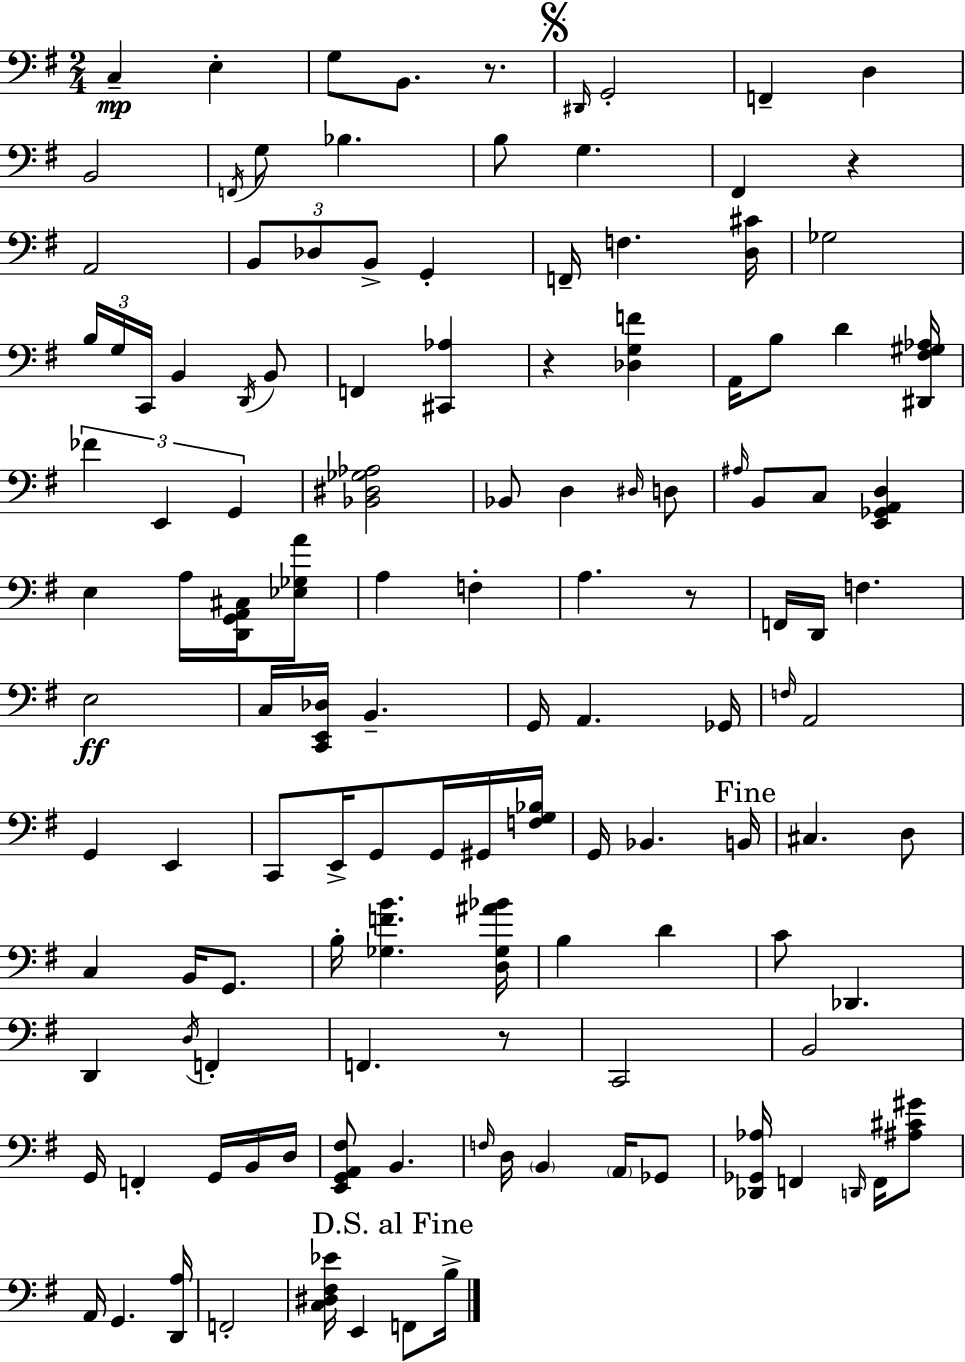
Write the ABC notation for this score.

X:1
T:
M:2/4
L:1/8
K:G clef=bass
!mp!!tenuto!C,2 .E,2 | G, B,,3/2 z3/2 !segno!| {^D,,/2} .G,,4 | !tenuto!=F,,2 D,2 |
B,,4 | {/=F,,/2} G, _B,3 | B, G,3 | F,,2 z2 |
A,,4 | (3B,, _D, !accent!B,, .G,,2 | !tenuto!=F,,/2 =F,3 [D,^C]/2 | _G,4 |
(3B,/2 G,/2 C,,/2 B,,2 {/D,,/2} B,, | =F,,2 [^C,,_A,]2 | z2 [_D,G,=F]2 | A,,/2 B, D2 [^D,,F,^G,_A,]/2 |
(3_F2 E,,2 G,,2 | [_B,,^D,_G,_A,]4 | _B,, D,2 {^D,/2} =D, | {^A,/2} B,, C, [E,,_G,,=A,,D,]2 |
E,2 A,/2 [D,,G,,A,,^C,]/2 [_E,_G,A] | A,2 .=F,2 | A,3 z | =F,,/2 D,,/2 =F,3 |
!ff!E,4 | C,/2 [C,,E,,_D,]/2 !tenuto!B,,3 | G,,/2 A,,3 _G,,/2 | {=F,/2} A,,4 |
G,,2 E,,2 | C,, !accent!E,,/2 G,, G,,/2 ^G,,/2 [=F,=G,_B,]/2 | G,,/2 _B,,3 =B,,/2 "^Fine"| ^C,3 D, |
C,2 B,,/2 G,,3/2 | .B,/2 [_G,=FB]3 [D,_G,^A_B]/2 | B,2 D2 | C _D,,3 |
D,,2 {/D,/2} .=F,,2 | =F,,3 z | C,,4 | B,,4 |
G,,/2 .=F,,2 G,,/2 B,,/2 D,/2 | [E,,G,,A,,F,] B,,3 | {=F,/2} D,/2 B,,2 A,,/2 _G,, | [_D,,_G,,_A,]/2 =F,,2 {=D,,/2} =F,,/2 [^A,^C^G] |
A,,/2 G,,3 [D,,A,]/2 | .=F,,4 | [C,^D,F,_E]/2 =E,,2 =F,, !accent!B,/2 "^D.S. al Fine"|]